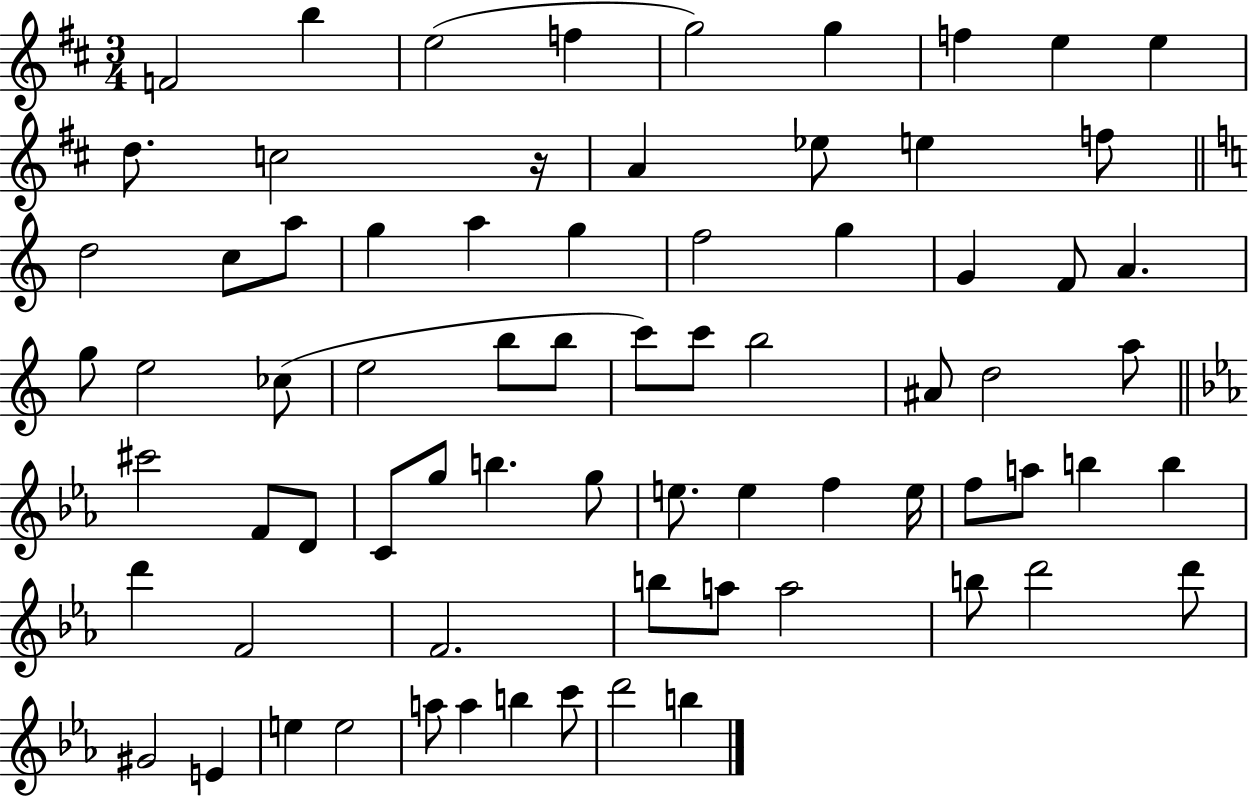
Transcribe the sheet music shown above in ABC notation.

X:1
T:
M:3/4
L:1/8
K:D
=F4 b2 | (e4 =f2 | g4) g2 | =f2 e2 e2 |
d3/2 =c4 z/2 | A2 _e =e2 =f ||
K:C
d4 c a | g2 a2 g2 | f4 g2 | G2 F A3 |
g e4 (_c | e4 b b | c') c' b4 | ^A d4 =a ||
K:Cm
^c'4 F D | C g =b3 g | =e3/2 =e2 f2 =e/2 | f =a =b2 =b2 |
d'2 F4 | F6 | =b =a =a4 | =b d'4 d' |
^G4 =E2 | =e2 =e4 | =a =a2 =b2 c' | d'4 =b2 |]